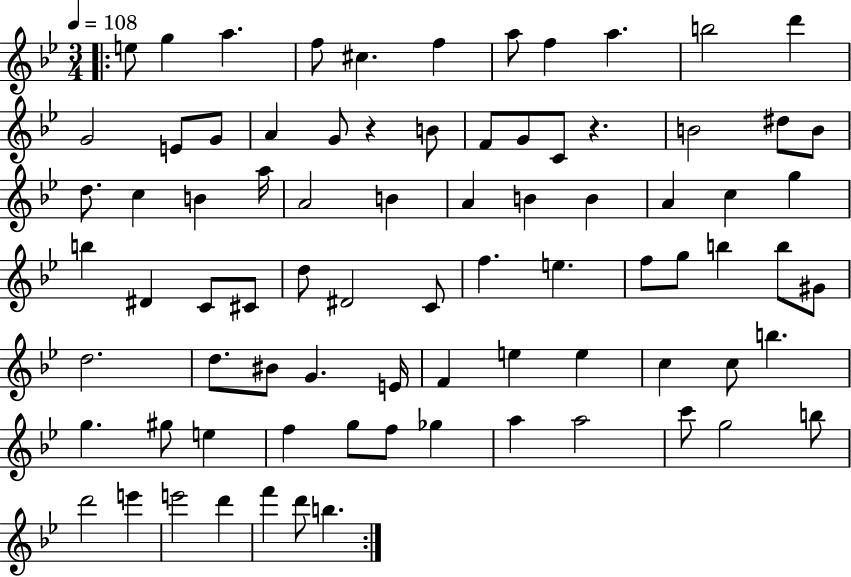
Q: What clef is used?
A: treble